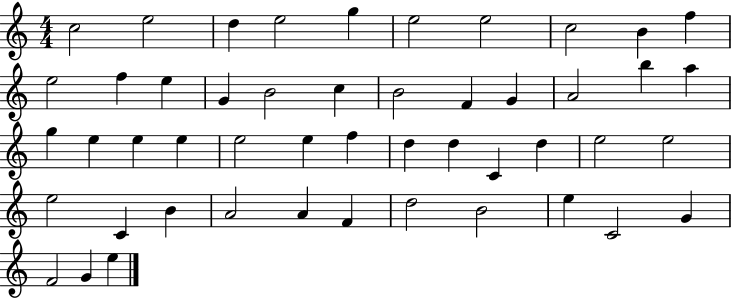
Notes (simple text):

C5/h E5/h D5/q E5/h G5/q E5/h E5/h C5/h B4/q F5/q E5/h F5/q E5/q G4/q B4/h C5/q B4/h F4/q G4/q A4/h B5/q A5/q G5/q E5/q E5/q E5/q E5/h E5/q F5/q D5/q D5/q C4/q D5/q E5/h E5/h E5/h C4/q B4/q A4/h A4/q F4/q D5/h B4/h E5/q C4/h G4/q F4/h G4/q E5/q